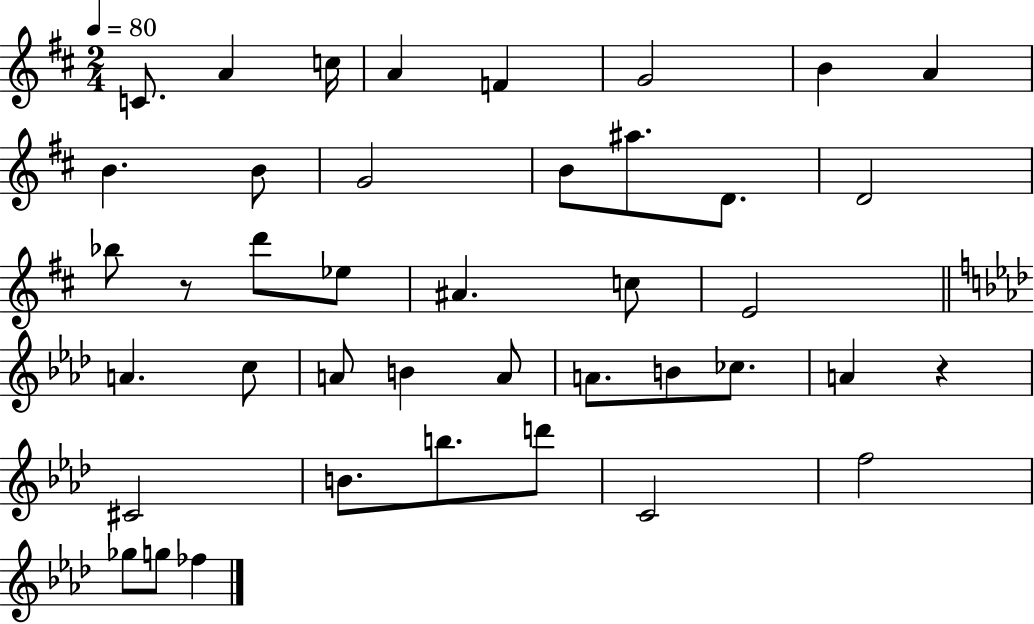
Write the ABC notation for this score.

X:1
T:
M:2/4
L:1/8
Q:1/4=80
K:D
=C3/2 A2 =c/2 | A2 =F2 | G4 | B2 A2 |
B3 B | G4 | B ^a3/2 D3/2 | D4 |
_b z d' _e | ^A3 =c | E4 ||
K:Fm
=A3 c | =A =B2 =A | =A3/2 =B _c3/2 | =A2 z2 |
^C4 | =B3/2 =b3/2 =d' | C4 | f4 |
_g =g _f2 |]